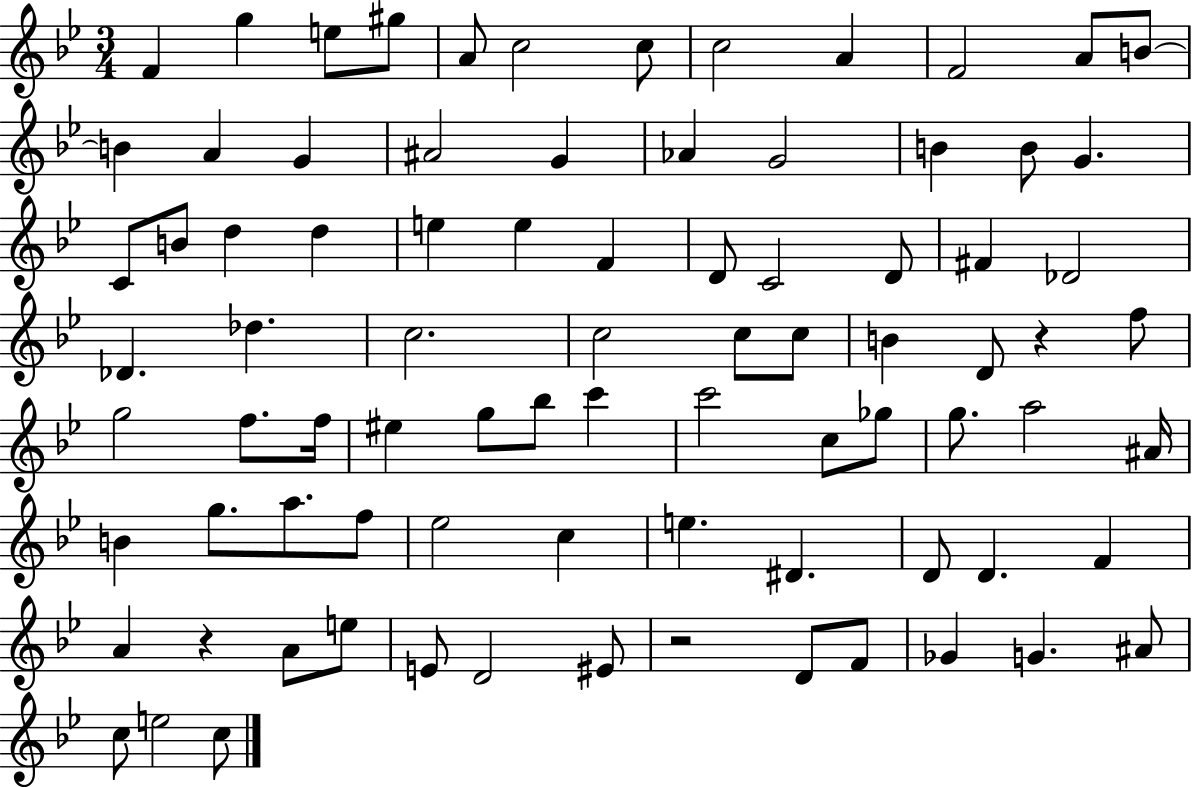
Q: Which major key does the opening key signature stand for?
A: Bb major